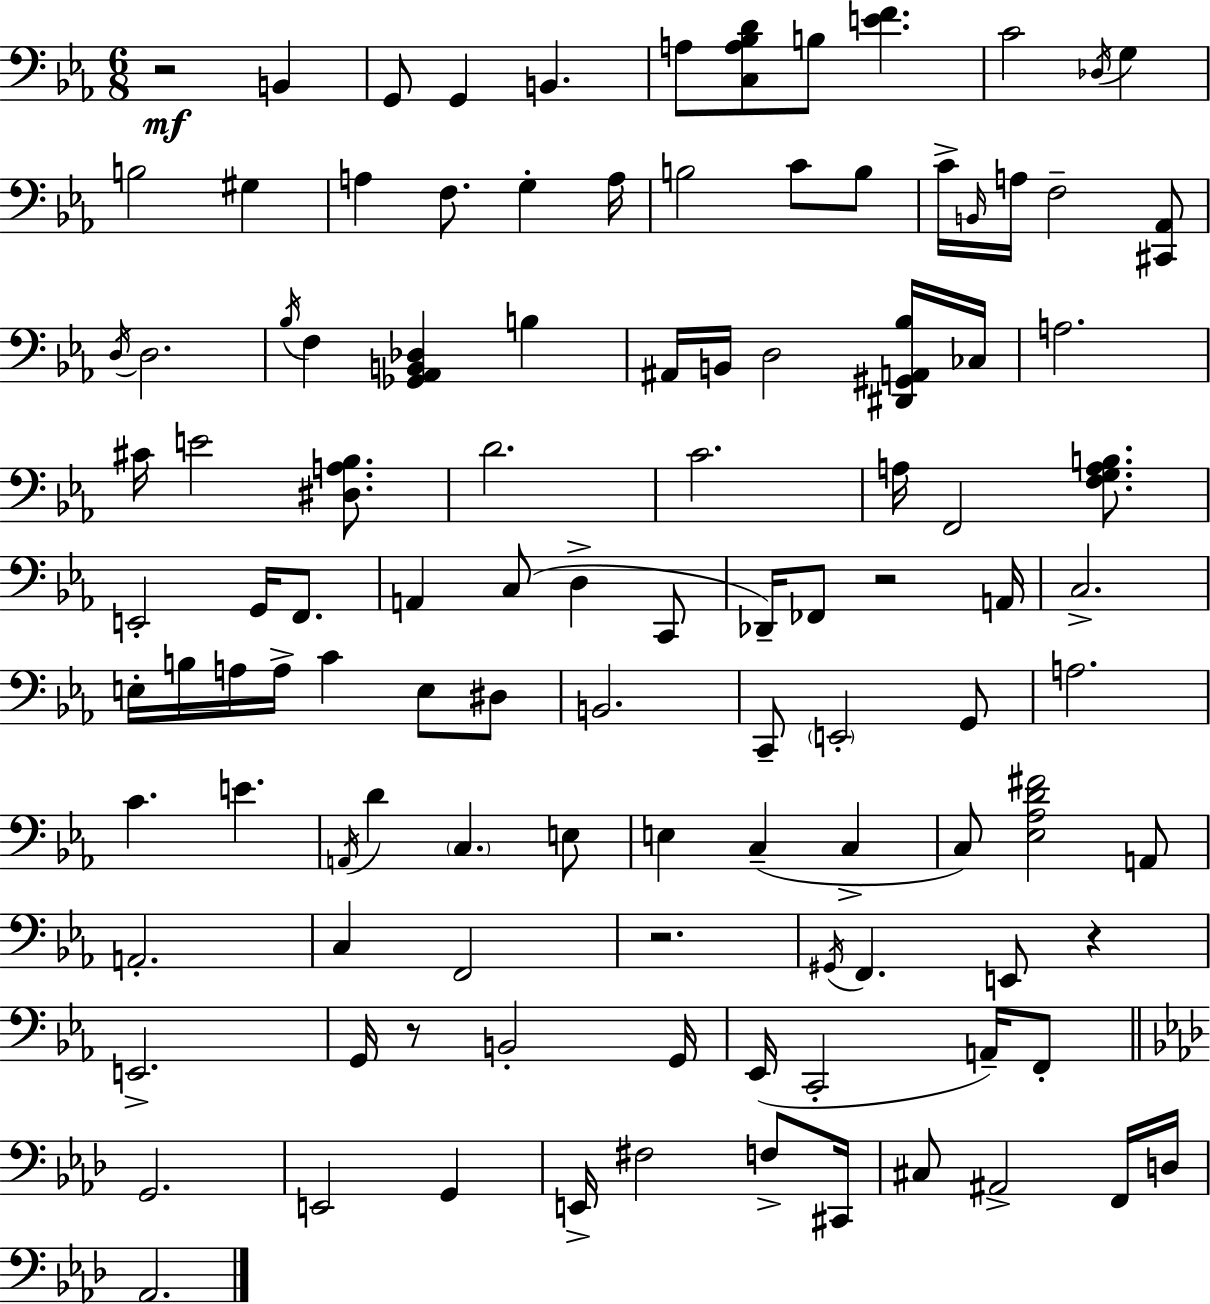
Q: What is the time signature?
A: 6/8